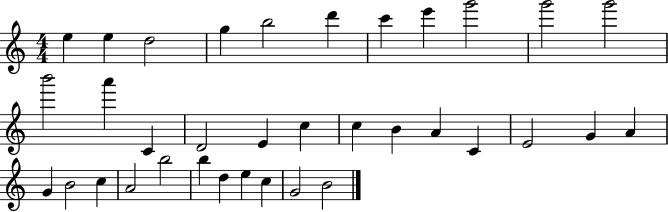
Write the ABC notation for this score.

X:1
T:
M:4/4
L:1/8
K:C
e2 e2 d4 | g2 b4 d'2 | c'2 e'2 g'4 | g'4 g'4 |
b'4 a'2 C2 | D4 E2 c2 | c2 B2 A2 C2 | E4 G2 A2 |
G2 B4 c2 | A4 b4 | b2 d2 e2 c2 | G4 B4 |]